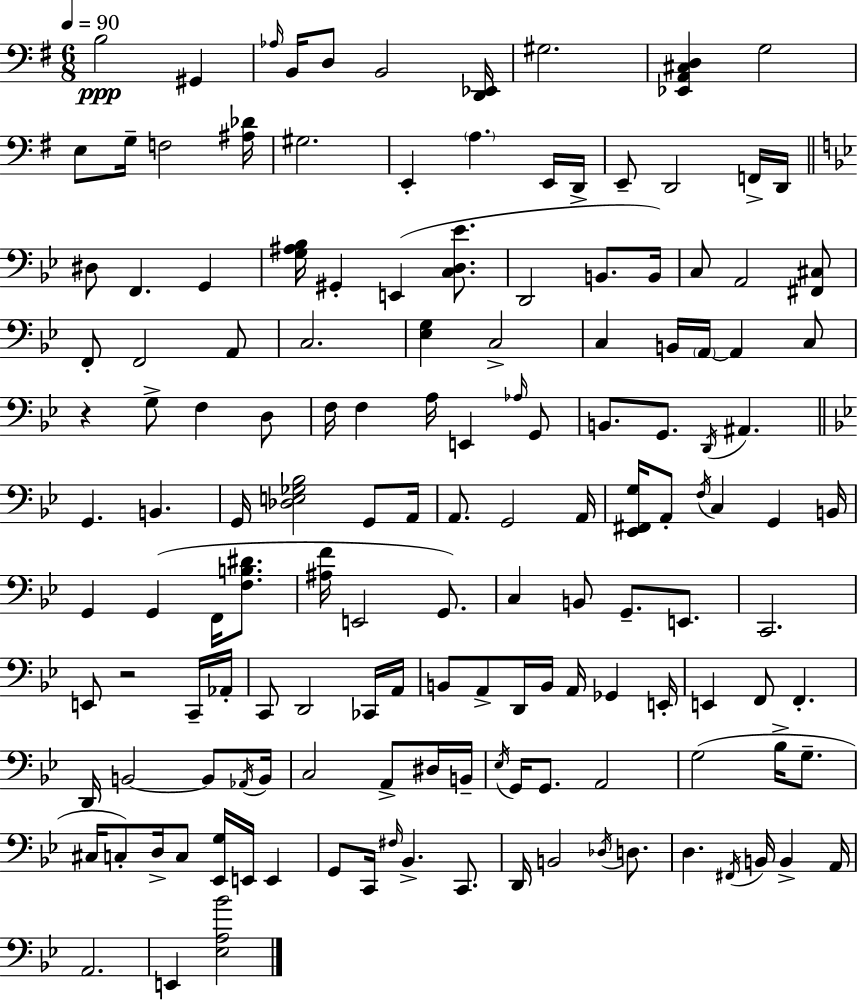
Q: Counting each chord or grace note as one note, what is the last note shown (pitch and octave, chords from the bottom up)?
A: [Eb3,A3,Bb4]